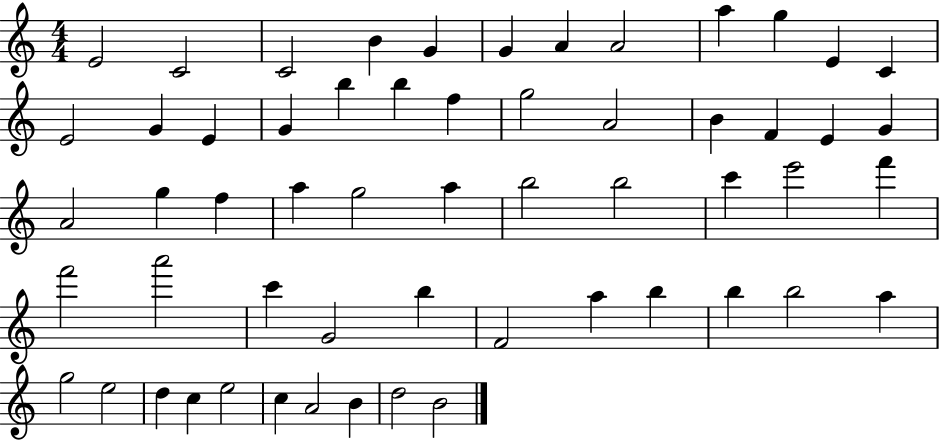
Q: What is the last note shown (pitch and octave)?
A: B4